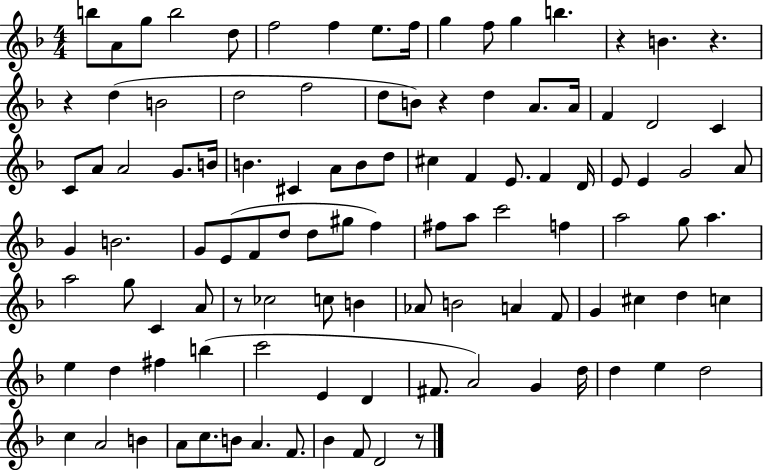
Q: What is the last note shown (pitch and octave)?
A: D4